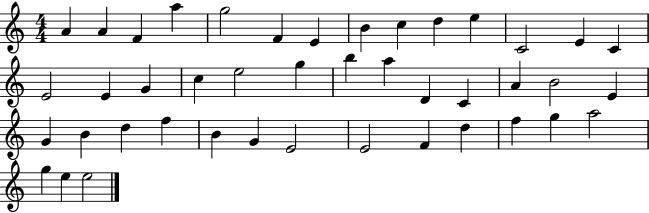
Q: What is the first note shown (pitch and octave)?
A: A4